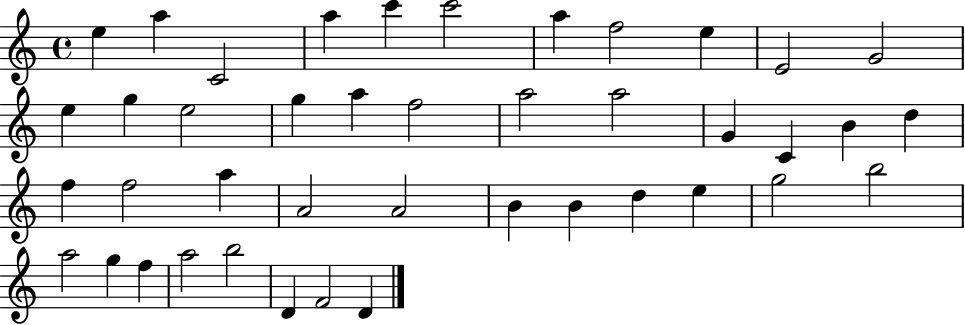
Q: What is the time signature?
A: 4/4